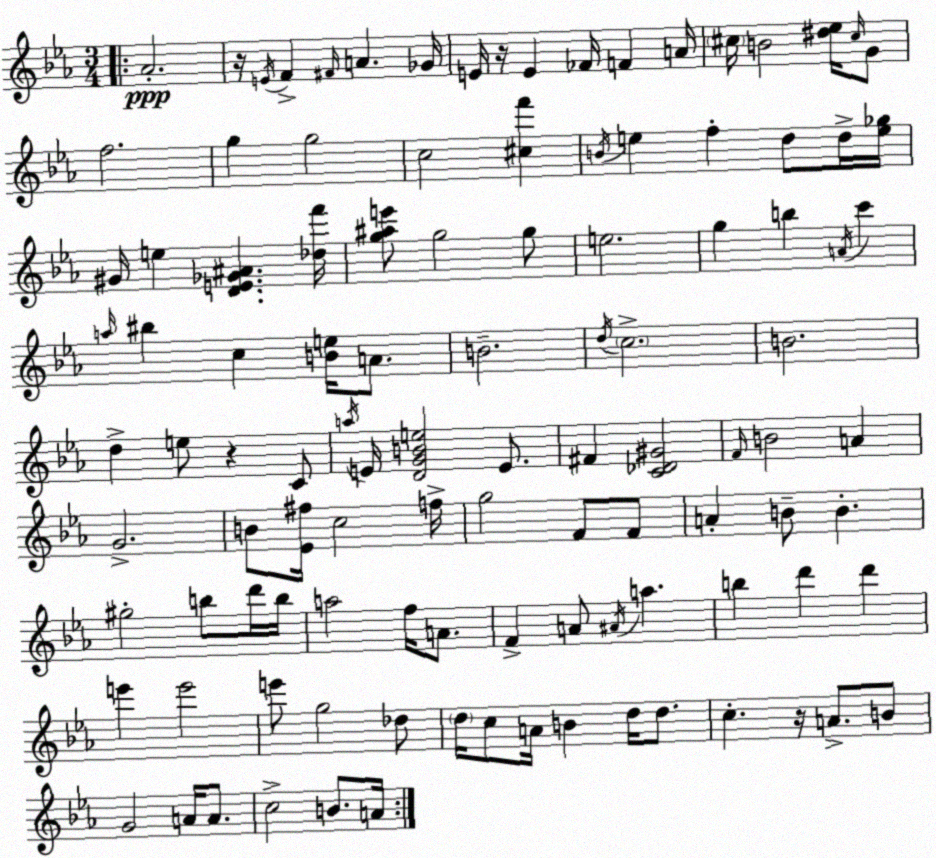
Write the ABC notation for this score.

X:1
T:
M:3/4
L:1/8
K:Eb
|: !ppp!.A6 | z/2 {/=E/2} !accent!F2 {^F/2} =A3 _G/2 | =E/2 z/2 =E2 _F/2 =F2 =A/2 | ^c/2 =B4 [^de]/2 {^c/2} G |
f6 | g2 g4 | c4 [^cf']2 | {/=B/2} =e2 .f2 d !accent!d/2 [=e_g]/2 |
^G/2 =e2 [D=E_G^A]3 [_df']/2 | [g^a=e'] g4 g | =e6 | g2 =b2 {/=A/2} c'2 |
{=a/2} ^b2 c2 [=B=e]/2 =A3/2 | !tenuto!=B6 | {/d/2} !accent!c6 | =B6 |
!accent!d2 =e z2 C | {/=a/2} =E/2 [DG=B=e]4 =E3/2 | ^F2 [C_D^G]4 | {F/2} =B4 =A2 |
!accent!G6 | =B [E^f]/2 c4 !accent!=f/2 | g4 F F | .=A2 !tenuto!=B .=B3 |
.^g4 =b d'/2 =b/2 | =a4 f/2 =A3/2 | !accent!F2 =A {/^A/2} =a3 | =b2 d'2 d'2 |
=e'2 =e'4 | =e' g4 _d | d/2 c =A/2 =B2 d/2 d3/2 | .c3 z/2 !accent!=A3/2 =B |
G4 =A/2 =A3/2 | !accent!c4 =B3/2 =A/2 :|